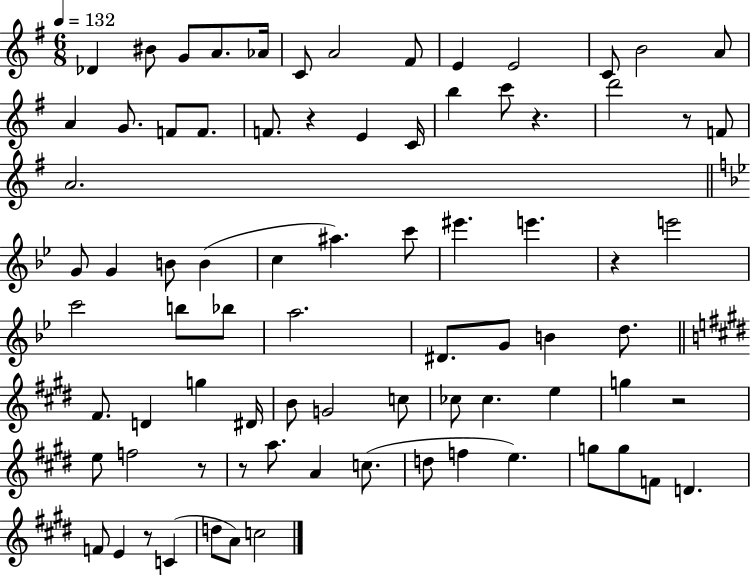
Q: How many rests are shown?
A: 8